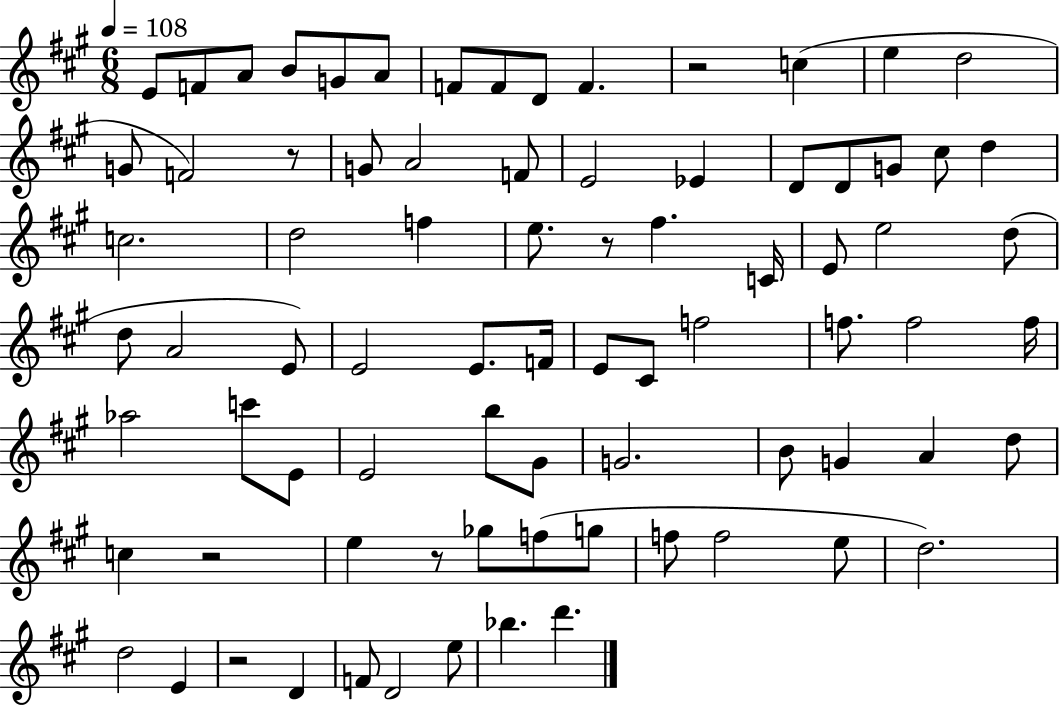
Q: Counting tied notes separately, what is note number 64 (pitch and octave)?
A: F5